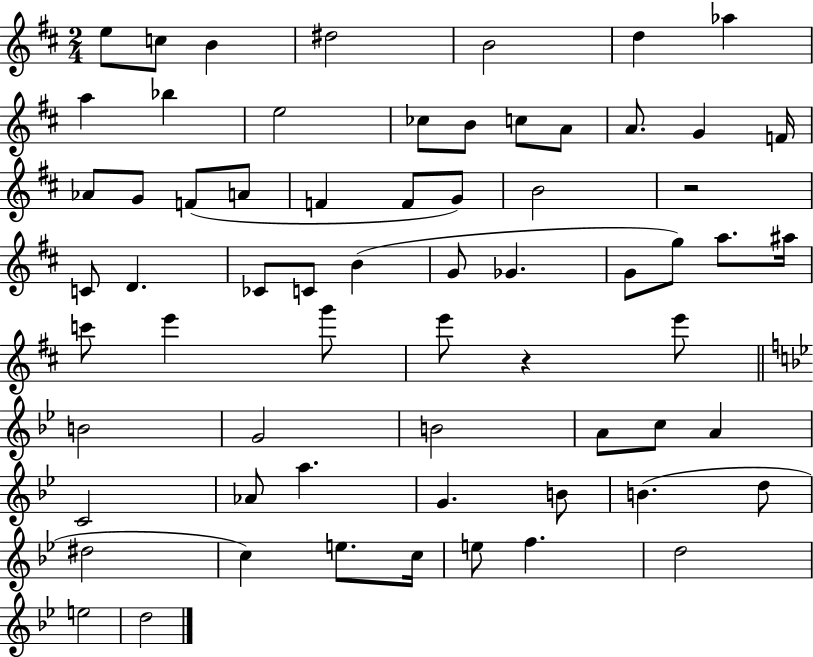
{
  \clef treble
  \numericTimeSignature
  \time 2/4
  \key d \major
  e''8 c''8 b'4 | dis''2 | b'2 | d''4 aes''4 | \break a''4 bes''4 | e''2 | ces''8 b'8 c''8 a'8 | a'8. g'4 f'16 | \break aes'8 g'8 f'8( a'8 | f'4 f'8 g'8) | b'2 | r2 | \break c'8 d'4. | ces'8 c'8 b'4( | g'8 ges'4. | g'8 g''8) a''8. ais''16 | \break c'''8 e'''4 g'''8 | e'''8 r4 e'''8 | \bar "||" \break \key g \minor b'2 | g'2 | b'2 | a'8 c''8 a'4 | \break c'2 | aes'8 a''4. | g'4. b'8 | b'4.( d''8 | \break dis''2 | c''4) e''8. c''16 | e''8 f''4. | d''2 | \break e''2 | d''2 | \bar "|."
}